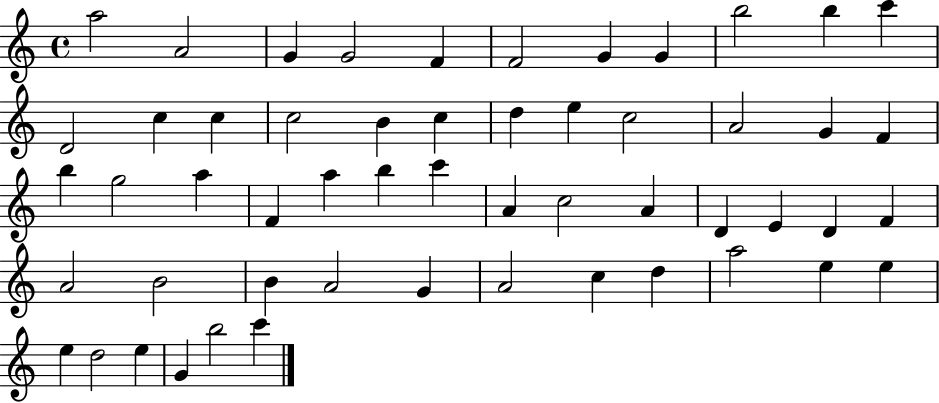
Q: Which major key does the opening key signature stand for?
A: C major